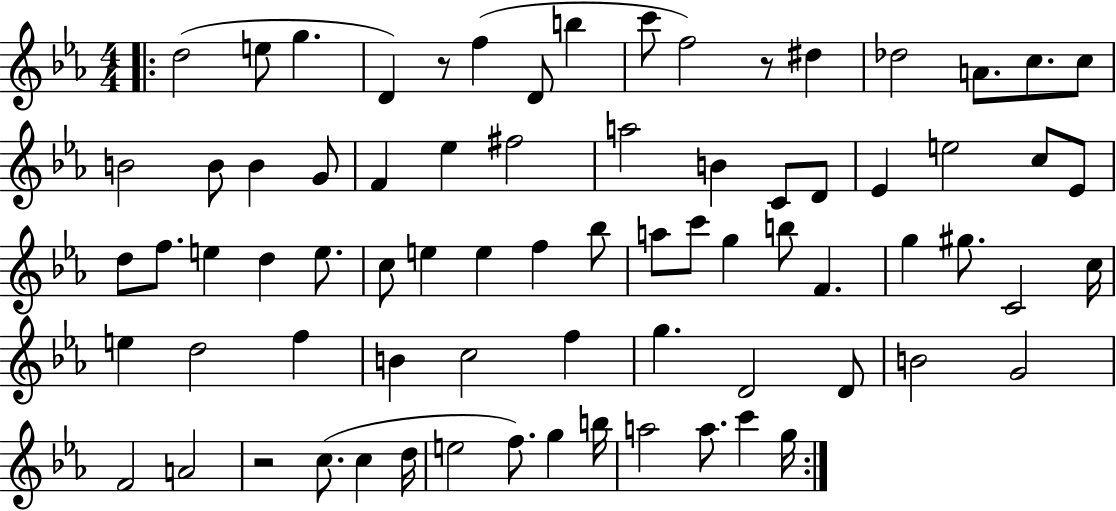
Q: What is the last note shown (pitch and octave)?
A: G5